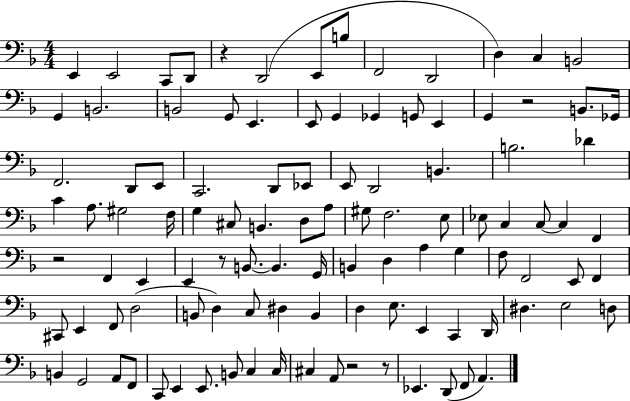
{
  \clef bass
  \numericTimeSignature
  \time 4/4
  \key f \major
  e,4 e,2 c,8 d,8 | r4 d,2( e,8 b8 | f,2 d,2 | d4) c4 b,2 | \break g,4 b,2. | b,2 g,8 e,4. | e,8 g,4 ges,4 g,8 e,4 | g,4 r2 b,8. ges,16 | \break f,2. d,8 e,8 | c,2. d,8 ees,8 | e,8 d,2 b,4. | b2. des'4 | \break c'4 a8. gis2 f16 | g4 cis8 b,4. d8 a8 | gis8 f2. e8 | ees8 c4 c8~ c4 f,4 | \break r2 f,4 e,4 | e,4 r8 b,8.~ b,4. g,16 | b,4 d4 a4 g4 | f8 f,2 e,8 f,4 | \break cis,8 e,4 f,8 d2( | b,8 d4) c8 dis4 b,4 | d4 e8. e,4 c,4 d,16 | dis4. e2 d8 | \break b,4 g,2 a,8 f,8 | c,8 e,4 e,8. b,8 c4 c16 | cis4 a,8 r2 r8 | ees,4. d,8( f,8 a,4.) | \break \bar "|."
}